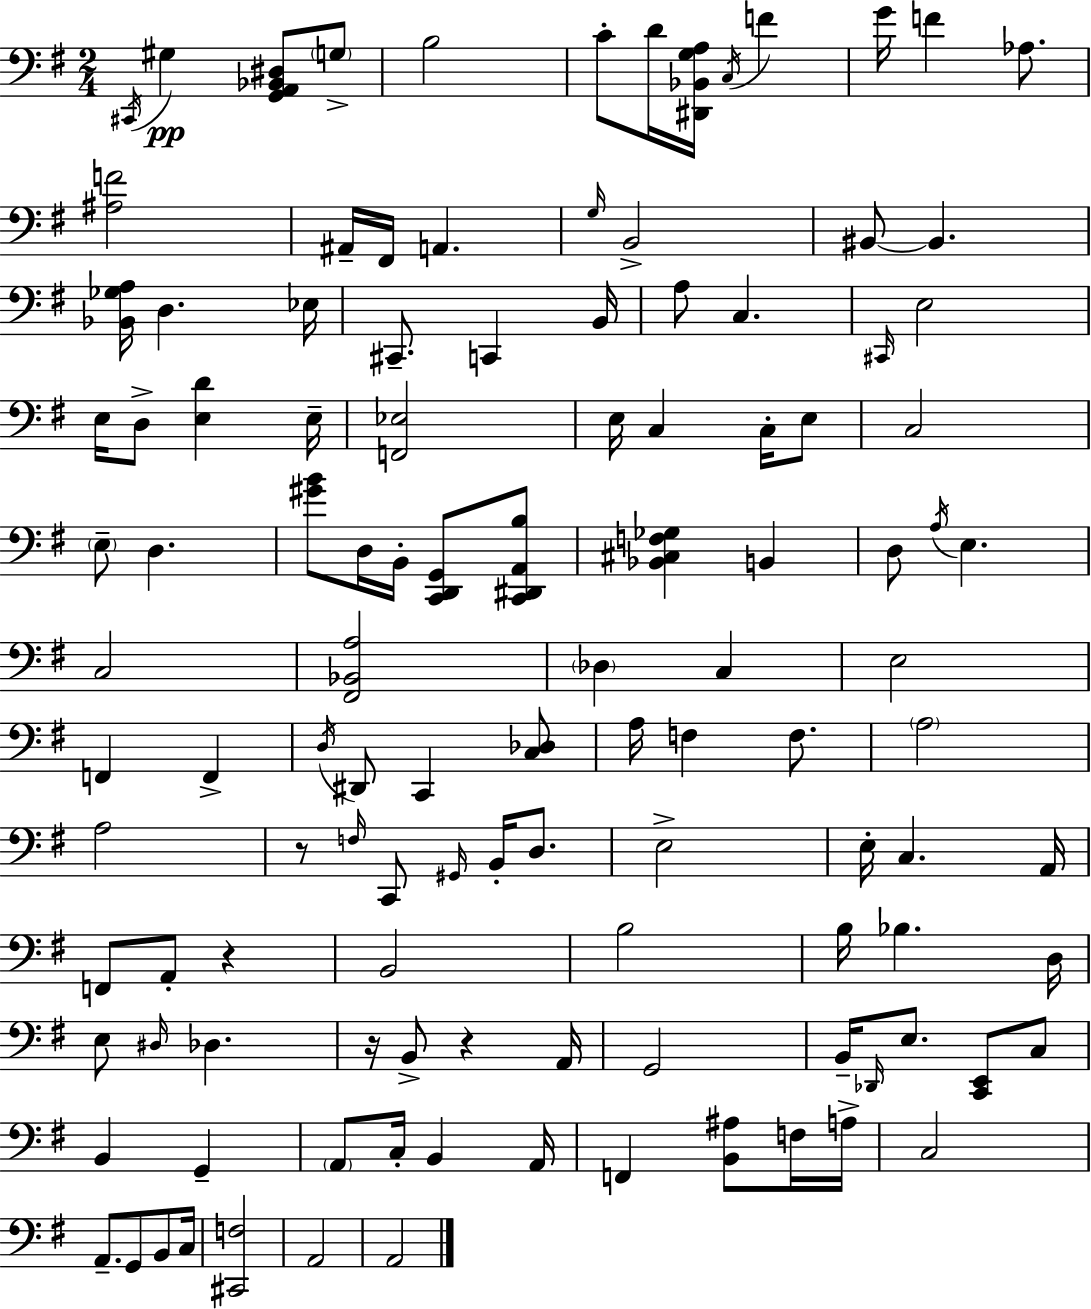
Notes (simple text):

{C#2/s} G#3/q [G2,A2,Bb2,D#3]/e G3/e B3/h C4/e D4/s [D#2,Bb2,G3,A3]/s {C3/s} F4/q G4/s F4/q Ab3/e. [A#3,F4]/h A#2/s F#2/s A2/q. {G3/s} B2/h B#2/e B#2/q. [Bb2,Gb3,A3]/s D3/q. Eb3/s C#2/e. C2/q B2/s A3/e C3/q. {C#2/s} E3/h E3/s D3/e [E3,D4]/q E3/s [F2,Eb3]/h E3/s C3/q C3/s E3/e C3/h E3/e D3/q. [G#4,B4]/e D3/s B2/s [C2,D2,G2]/e [C2,D#2,A2,B3]/e [Bb2,C#3,F3,Gb3]/q B2/q D3/e {A3/s} E3/q. C3/h [F#2,Bb2,A3]/h Db3/q C3/q E3/h F2/q F2/q {D3/s} D#2/e C2/q [C3,Db3]/e A3/s F3/q F3/e. A3/h A3/h R/e {F3/s} C2/e {G#2/s} B2/s D3/e. E3/h E3/s C3/q. A2/s F2/e A2/e R/q B2/h B3/h B3/s Bb3/q. D3/s E3/e {D#3/s} Db3/q. R/s B2/e R/q A2/s G2/h B2/s {Db2/s} E3/e. [C2,E2]/e C3/e B2/q G2/q A2/e C3/s B2/q A2/s F2/q [B2,A#3]/e F3/s A3/s C3/h A2/e. G2/e B2/e C3/s [C#2,F3]/h A2/h A2/h